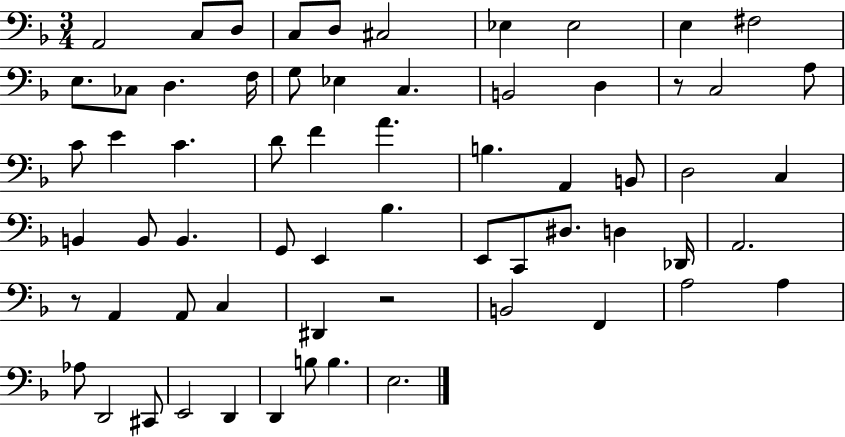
{
  \clef bass
  \numericTimeSignature
  \time 3/4
  \key f \major
  a,2 c8 d8 | c8 d8 cis2 | ees4 ees2 | e4 fis2 | \break e8. ces8 d4. f16 | g8 ees4 c4. | b,2 d4 | r8 c2 a8 | \break c'8 e'4 c'4. | d'8 f'4 a'4. | b4. a,4 b,8 | d2 c4 | \break b,4 b,8 b,4. | g,8 e,4 bes4. | e,8 c,8 dis8. d4 des,16 | a,2. | \break r8 a,4 a,8 c4 | dis,4 r2 | b,2 f,4 | a2 a4 | \break aes8 d,2 cis,8 | e,2 d,4 | d,4 b8 b4. | e2. | \break \bar "|."
}